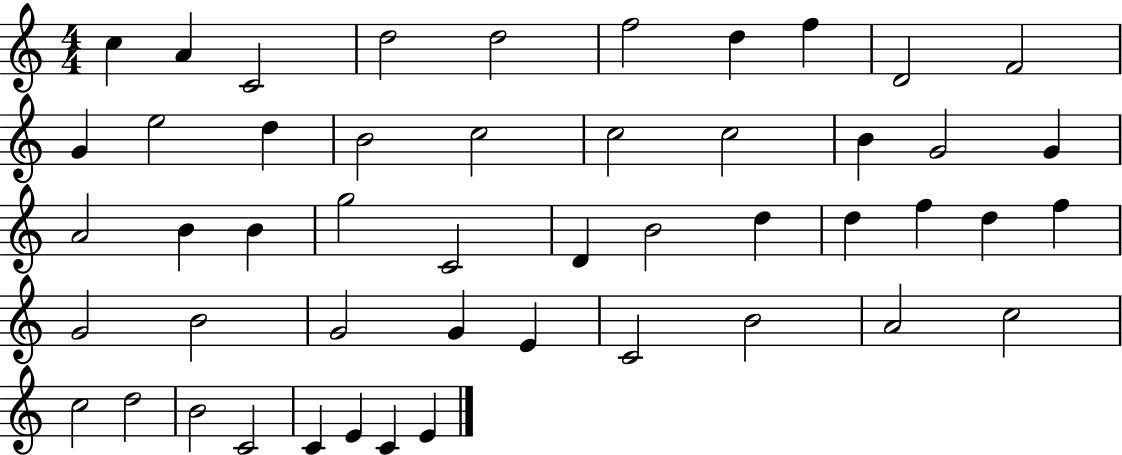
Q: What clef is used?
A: treble